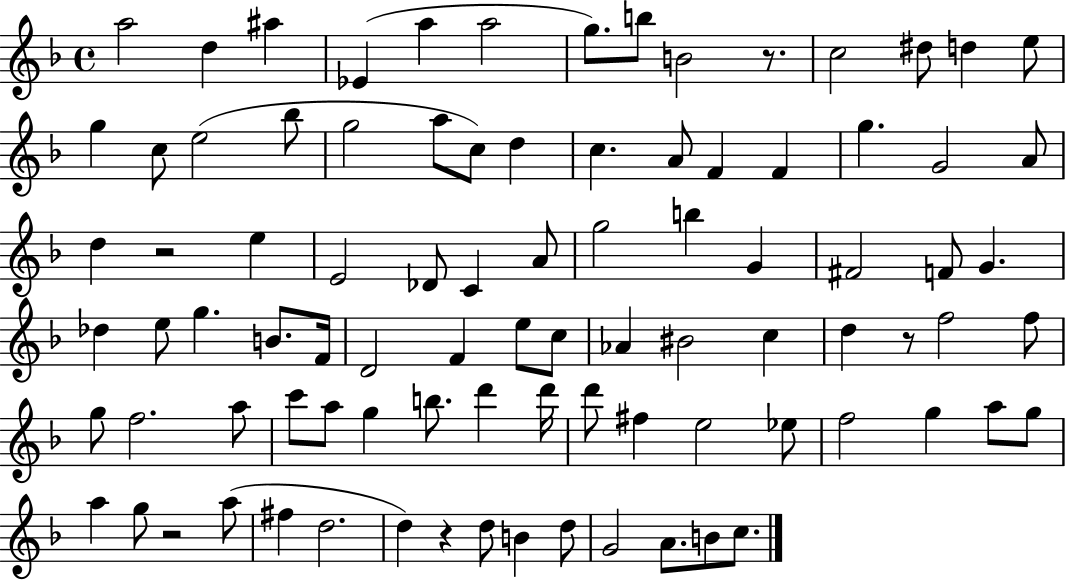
A5/h D5/q A#5/q Eb4/q A5/q A5/h G5/e. B5/e B4/h R/e. C5/h D#5/e D5/q E5/e G5/q C5/e E5/h Bb5/e G5/h A5/e C5/e D5/q C5/q. A4/e F4/q F4/q G5/q. G4/h A4/e D5/q R/h E5/q E4/h Db4/e C4/q A4/e G5/h B5/q G4/q F#4/h F4/e G4/q. Db5/q E5/e G5/q. B4/e. F4/s D4/h F4/q E5/e C5/e Ab4/q B#4/h C5/q D5/q R/e F5/h F5/e G5/e F5/h. A5/e C6/e A5/e G5/q B5/e. D6/q D6/s D6/e F#5/q E5/h Eb5/e F5/h G5/q A5/e G5/e A5/q G5/e R/h A5/e F#5/q D5/h. D5/q R/q D5/e B4/q D5/e G4/h A4/e. B4/e C5/e.